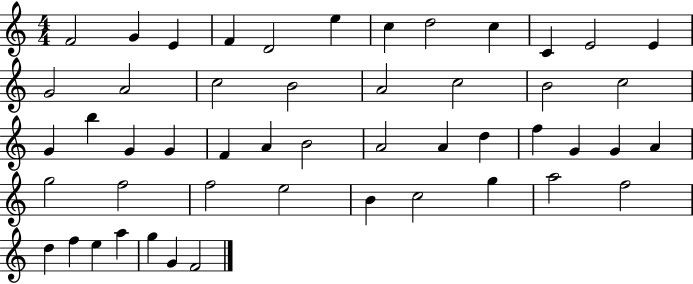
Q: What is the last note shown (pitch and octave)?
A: F4